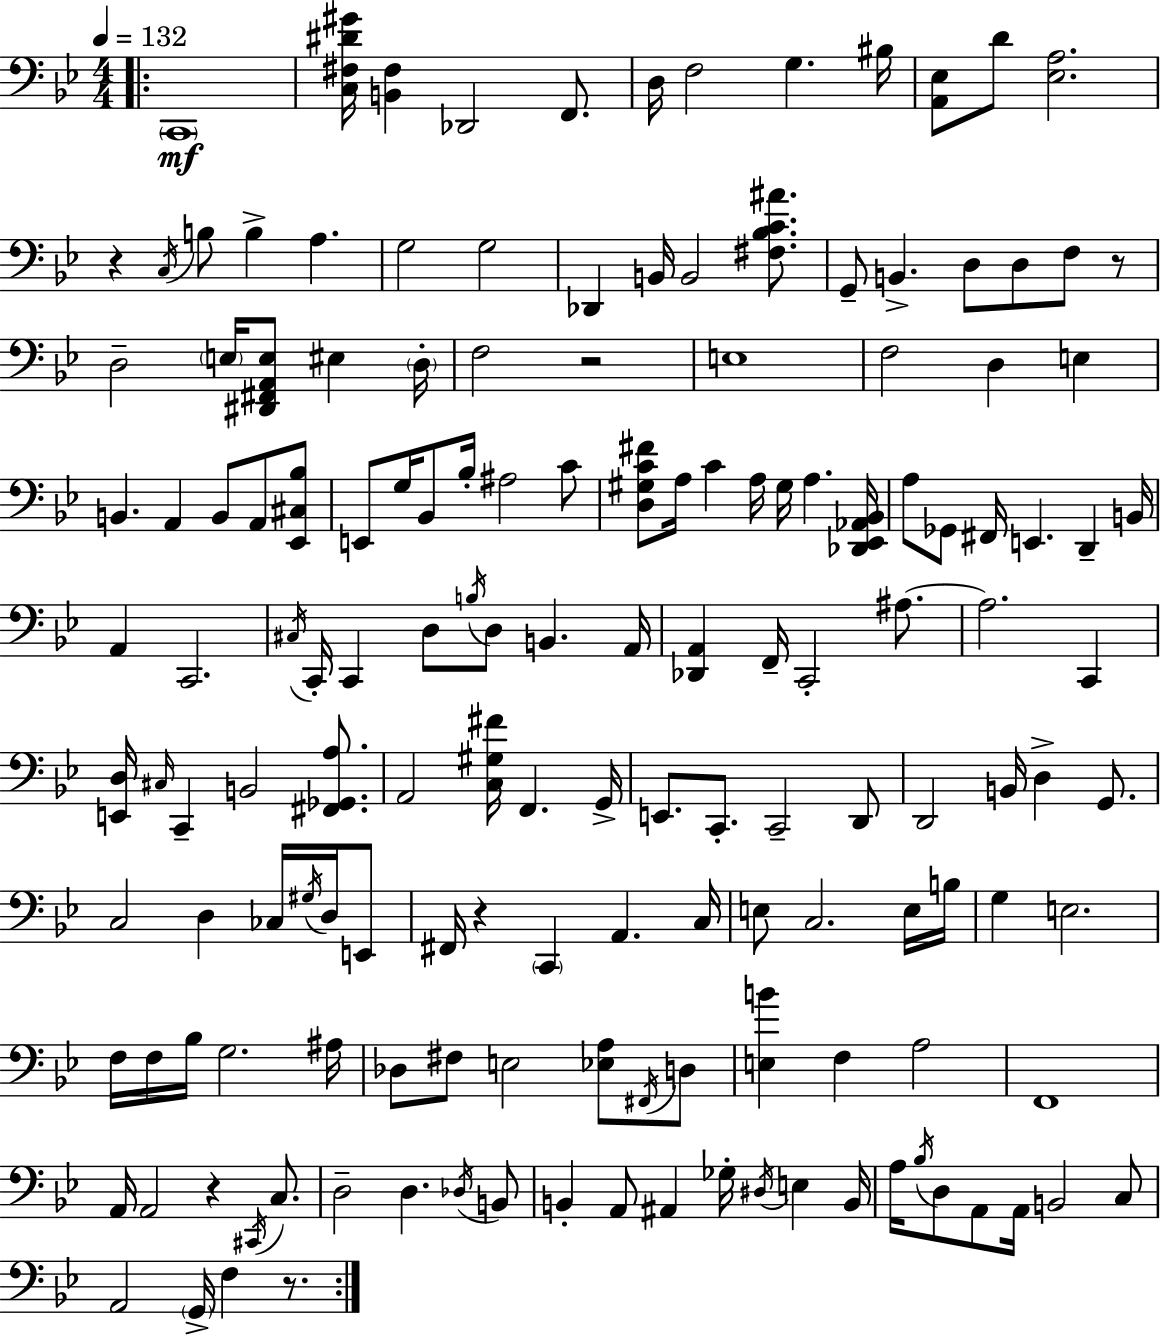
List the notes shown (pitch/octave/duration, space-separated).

C2/w [C3,F#3,D#4,G#4]/s [B2,F#3]/q Db2/h F2/e. D3/s F3/h G3/q. B#3/s [A2,Eb3]/e D4/e [Eb3,A3]/h. R/q {C3/s} B3/e B3/q A3/q. G3/h G3/h Db2/q B2/s B2/h [F#3,Bb3,C4,A#4]/e. G2/e B2/q. D3/e D3/e F3/e R/e D3/h E3/s [D#2,F#2,A2,E3]/e E#3/q D3/s F3/h R/h E3/w F3/h D3/q E3/q B2/q. A2/q B2/e A2/e [Eb2,C#3,Bb3]/e E2/e G3/s Bb2/e Bb3/s A#3/h C4/e [D3,G#3,C4,F#4]/e A3/s C4/q A3/s G#3/s A3/q. [Db2,Eb2,Ab2,Bb2]/s A3/e Gb2/e F#2/s E2/q. D2/q B2/s A2/q C2/h. {C#3/s} C2/s C2/q D3/e {B3/s} D3/e B2/q. A2/s [Db2,A2]/q F2/s C2/h A#3/e. A#3/h. C2/q [E2,D3]/s {C#3/s} C2/q B2/h [F#2,Gb2,A3]/e. A2/h [C3,G#3,F#4]/s F2/q. G2/s E2/e. C2/e. C2/h D2/e D2/h B2/s D3/q G2/e. C3/h D3/q Cb3/s {G#3/s} D3/s E2/e F#2/s R/q C2/q A2/q. C3/s E3/e C3/h. E3/s B3/s G3/q E3/h. F3/s F3/s Bb3/s G3/h. A#3/s Db3/e F#3/e E3/h [Eb3,A3]/e {F#2/s} D3/e [E3,B4]/q F3/q A3/h F2/w A2/s A2/h R/q {C#2/s} C3/e. D3/h D3/q. {Db3/s} B2/e B2/q A2/e A#2/q Gb3/s {D#3/s} E3/q B2/s A3/s {Bb3/s} D3/e A2/e A2/s B2/h C3/e A2/h G2/s F3/q R/e.